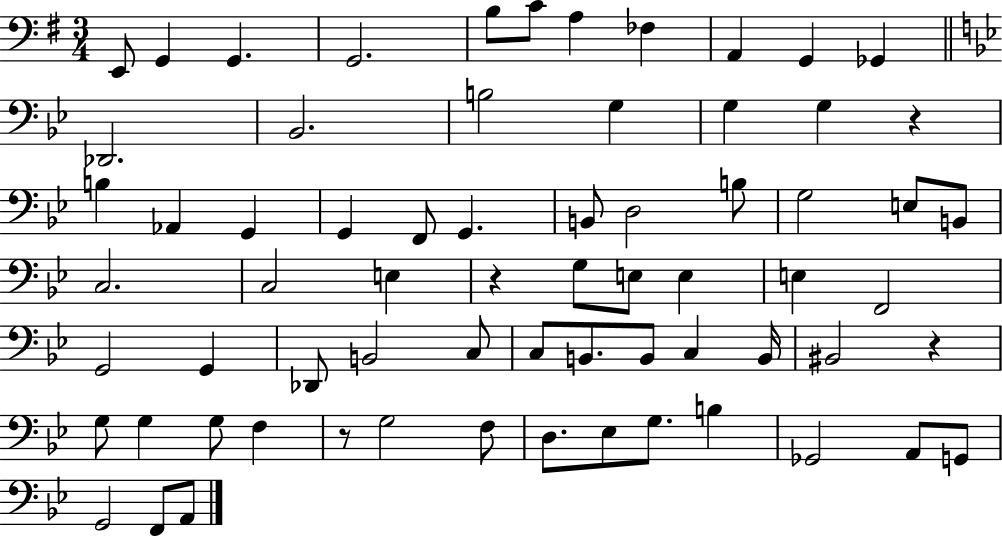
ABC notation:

X:1
T:
M:3/4
L:1/8
K:G clef=bass
E,, G,,2 G,,3 | G,,6 | B, C A,2 _F,2 | A,,2 G,,2 _G,,2 ||
K:Bb clef=bass
_D,,6 | B,,6 | =B,4 G,2 | G,2 G,2 z2 |
=B,2 _A,,2 G,,2 | G,,2 F,, G,,3 | =B,, D,4 =B, | G,4 =E, =B,, |
C,6 | C,4 =E,2 | z2 G, =E, =E,2 | =E,2 F,,4 |
G,,4 G,,2 | _D,, =B,,4 C, | C, =B,,3/2 =B,, C,2 =B,,/2 | ^B,,4 z2 |
G, G,2 G, F,2 | z G,4 F, | D,3/2 E, G,3/2 =B,2 | _G,,4 A,, =G,, |
G,,4 F,, A,, |]